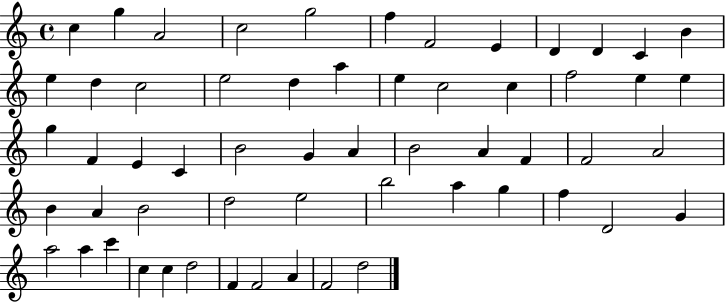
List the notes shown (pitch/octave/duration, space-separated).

C5/q G5/q A4/h C5/h G5/h F5/q F4/h E4/q D4/q D4/q C4/q B4/q E5/q D5/q C5/h E5/h D5/q A5/q E5/q C5/h C5/q F5/h E5/q E5/q G5/q F4/q E4/q C4/q B4/h G4/q A4/q B4/h A4/q F4/q F4/h A4/h B4/q A4/q B4/h D5/h E5/h B5/h A5/q G5/q F5/q D4/h G4/q A5/h A5/q C6/q C5/q C5/q D5/h F4/q F4/h A4/q F4/h D5/h